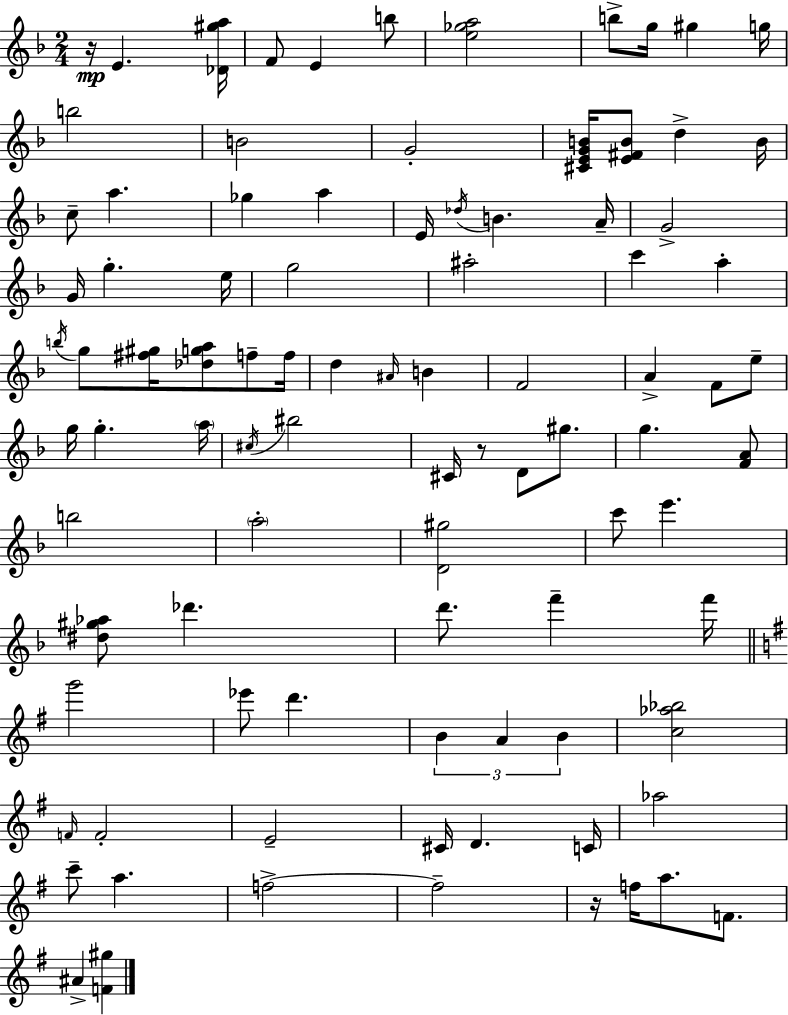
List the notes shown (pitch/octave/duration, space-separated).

R/s E4/q. [Db4,G#5,A5]/s F4/e E4/q B5/e [E5,Gb5,A5]/h B5/e G5/s G#5/q G5/s B5/h B4/h G4/h [C#4,E4,G4,B4]/s [E4,F#4,B4]/e D5/q B4/s C5/e A5/q. Gb5/q A5/q E4/s {Db5/s} B4/q. A4/s G4/h G4/s G5/q. E5/s G5/h A#5/h C6/q A5/q {B5/s} G5/e [F#5,G#5]/s [Db5,G5,A5]/e F5/e F5/s D5/q {A#4/s} B4/q F4/h A4/q F4/e E5/e G5/s G5/q. A5/s {C#5/s} B#5/h C#4/s R/e D4/e G#5/e. G5/q. [F4,A4]/e B5/h A5/h [D4,G#5]/h C6/e E6/q. [D#5,G#5,Ab5]/e Db6/q. D6/e. F6/q F6/s G6/h Eb6/e D6/q. 3(B4/q A4/q B4/q) [C5,Ab5,Bb5]/h {F4/s} F4/h E4/h C#4/s D4/q. C4/s Ab5/h C6/e A5/q. F5/h F5/h R/s F5/s A5/e. F4/e. A#4/q [F4,G#5]/q